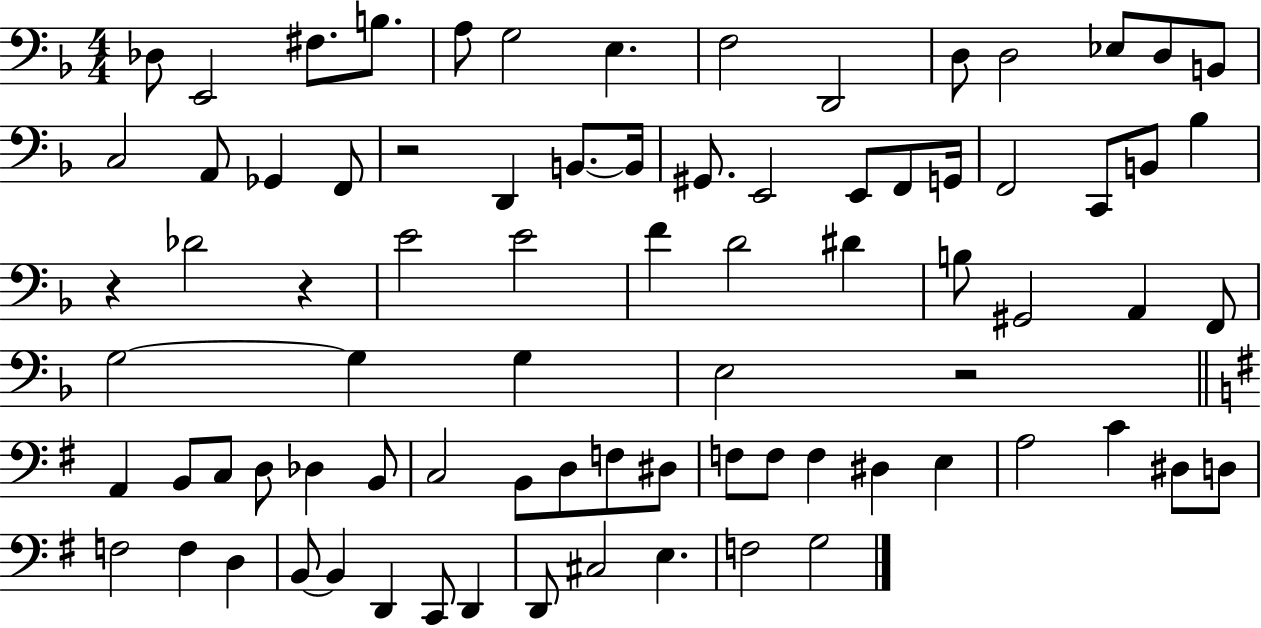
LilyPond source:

{
  \clef bass
  \numericTimeSignature
  \time 4/4
  \key f \major
  des8 e,2 fis8. b8. | a8 g2 e4. | f2 d,2 | d8 d2 ees8 d8 b,8 | \break c2 a,8 ges,4 f,8 | r2 d,4 b,8.~ b,16 | gis,8. e,2 e,8 f,8 g,16 | f,2 c,8 b,8 bes4 | \break r4 des'2 r4 | e'2 e'2 | f'4 d'2 dis'4 | b8 gis,2 a,4 f,8 | \break g2~ g4 g4 | e2 r2 | \bar "||" \break \key e \minor a,4 b,8 c8 d8 des4 b,8 | c2 b,8 d8 f8 dis8 | f8 f8 f4 dis4 e4 | a2 c'4 dis8 d8 | \break f2 f4 d4 | b,8~ b,4 d,4 c,8 d,4 | d,8 cis2 e4. | f2 g2 | \break \bar "|."
}